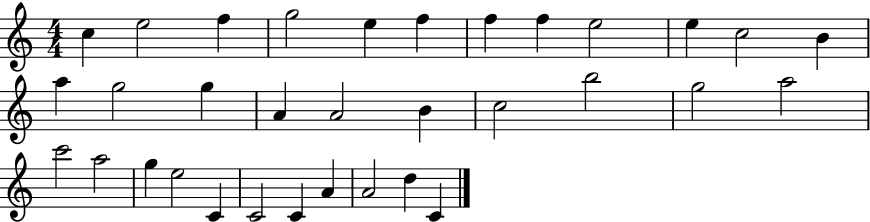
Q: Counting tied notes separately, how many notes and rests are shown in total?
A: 33